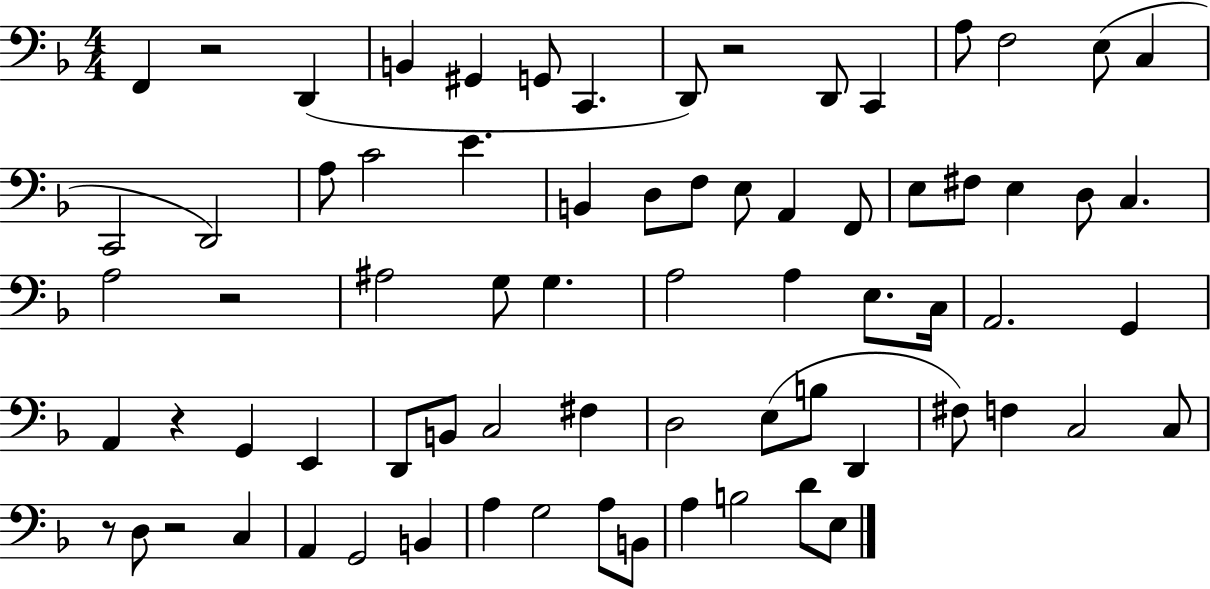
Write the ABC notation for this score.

X:1
T:
M:4/4
L:1/8
K:F clef=bass
F,,2 z4 (D,,2 | =B,,2 ^G,,2 =G,, C,,3 | D,,) z4 D,, C,,2 | A, F,4 (E, C,2 |
C,,4 D,,4) | A, C4 E3 | =B,,2 D, F, E, A,,2 F,, | E, ^F, E,2 D, C,3 |
A,4 z4 | ^A,4 G, G,3 | A,4 A,2 E,3/2 C,/2 | A,,6 G,,2 |
A,,2 z2 G,,2 E,,2 | D,, =B,, C,4 ^F,2 | D,4 (E, =B, D,,2 | ^F,) =F,2 C,4 C, |
z D, z4 C,2 | A,,2 G,,4 =B,,2 | A,2 G,4 A, =B,, | A,2 =B,4 D E, |]